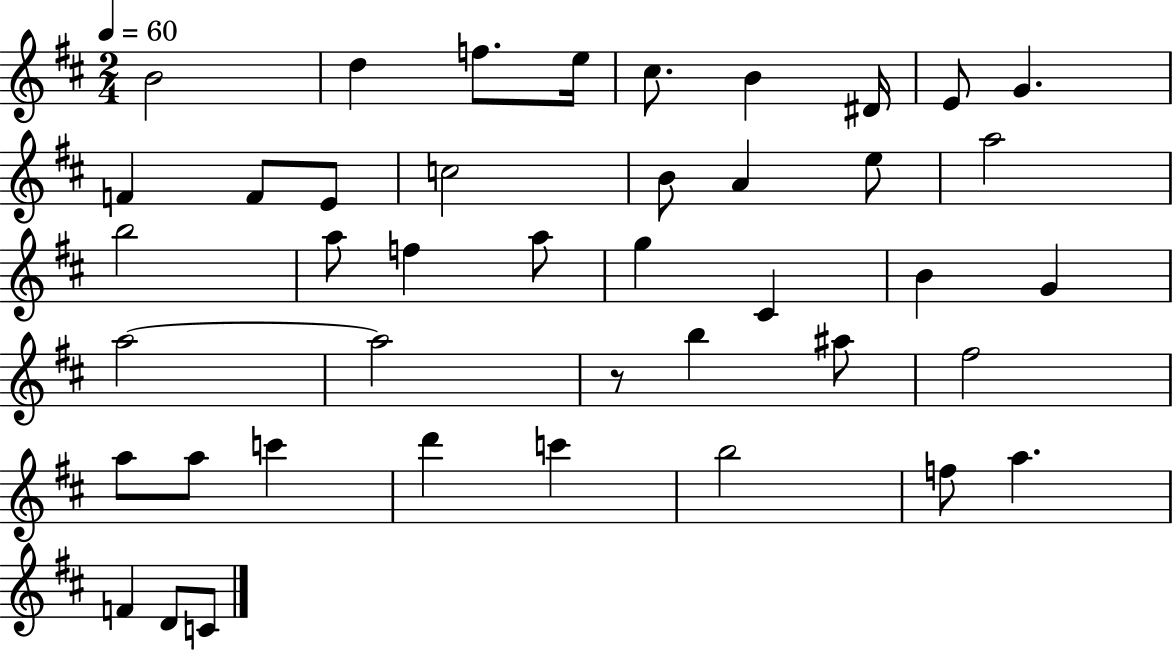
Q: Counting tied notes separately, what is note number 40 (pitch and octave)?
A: D4